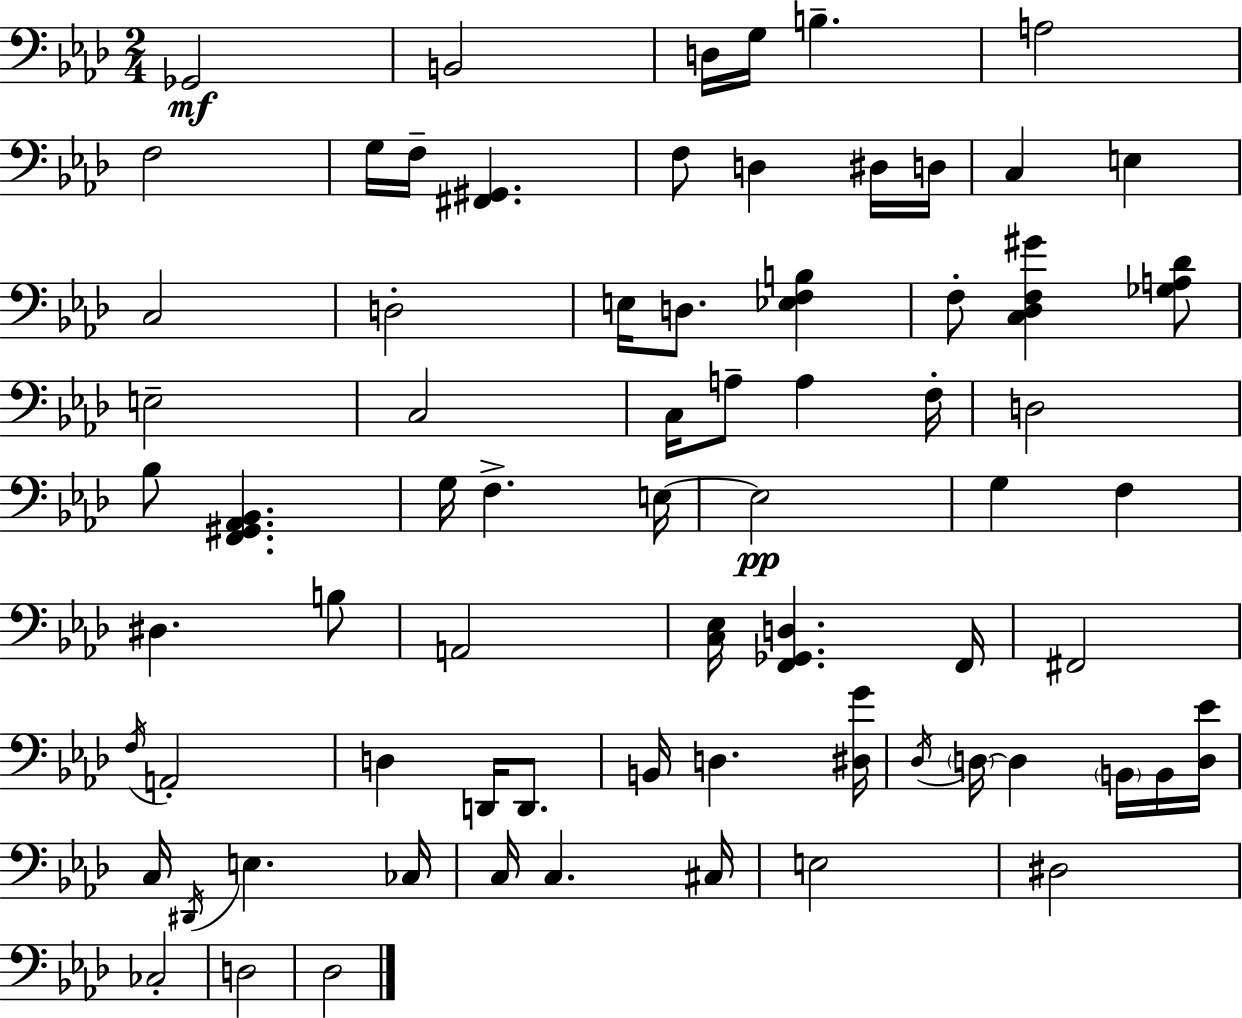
{
  \clef bass
  \numericTimeSignature
  \time 2/4
  \key aes \major
  ges,2\mf | b,2 | d16 g16 b4.-- | a2 | \break f2 | g16 f16-- <fis, gis,>4. | f8 d4 dis16 d16 | c4 e4 | \break c2 | d2-. | e16 d8. <ees f b>4 | f8-. <c des f gis'>4 <ges a des'>8 | \break e2-- | c2 | c16 a8-- a4 f16-. | d2 | \break bes8 <f, gis, aes, bes,>4. | g16 f4.-> e16~ | e2\pp | g4 f4 | \break dis4. b8 | a,2 | <c ees>16 <f, ges, d>4. f,16 | fis,2 | \break \acciaccatura { f16 } a,2-. | d4 d,16 d,8. | b,16 d4. <dis g'>16 | \acciaccatura { des16 } \parenthesize d16~ d4 \parenthesize b,16 b,16 <d ees'>16 | \break c16 \acciaccatura { dis,16 } e4. ces16 | c16 c4. cis16 | e2 | dis2 | \break ces2-. | d2 | des2 | \bar "|."
}